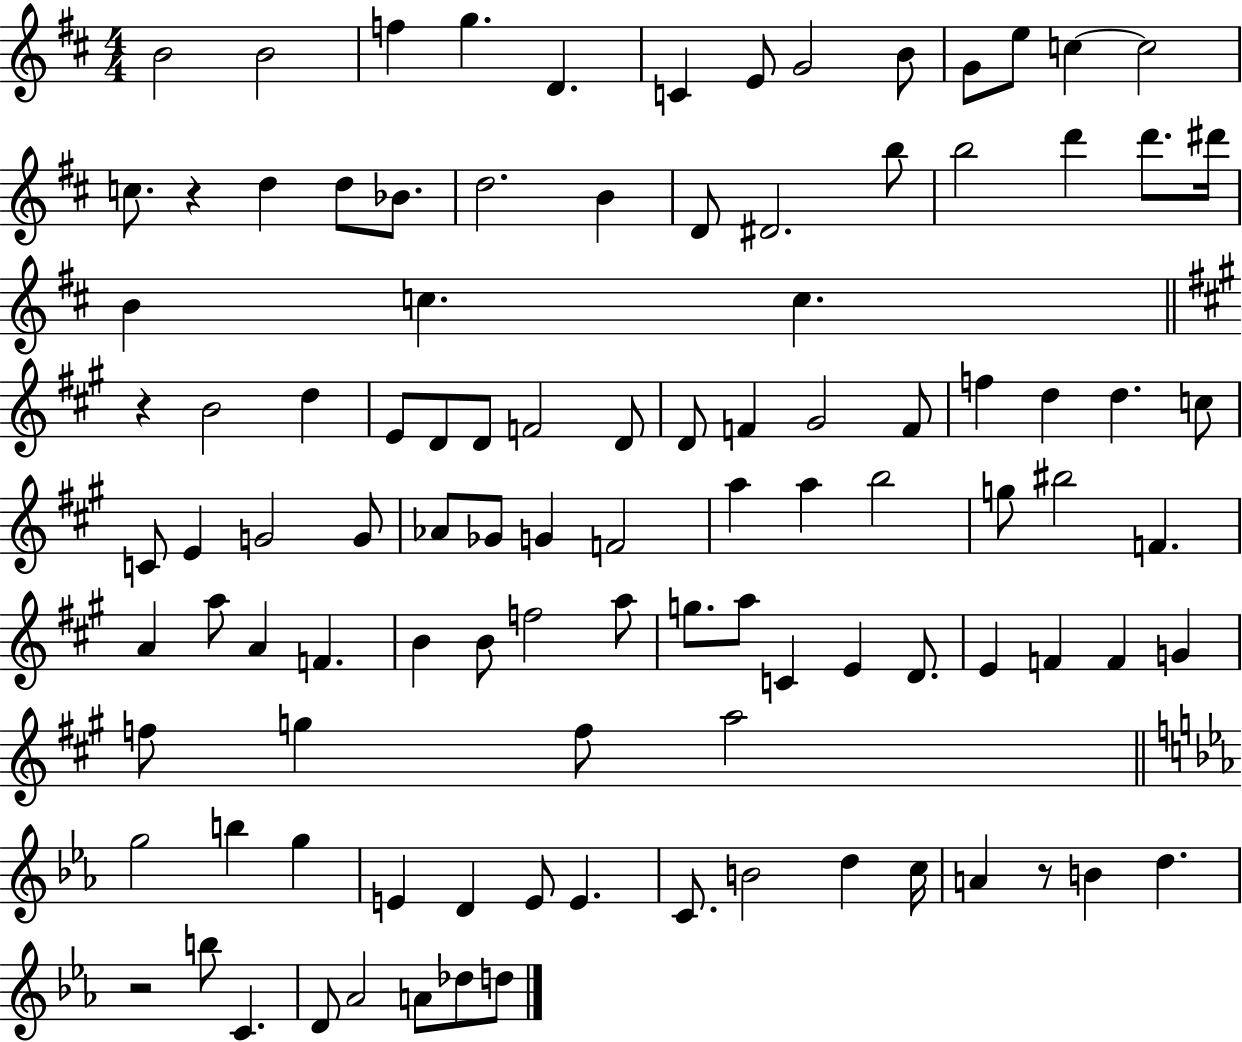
B4/h B4/h F5/q G5/q. D4/q. C4/q E4/e G4/h B4/e G4/e E5/e C5/q C5/h C5/e. R/q D5/q D5/e Bb4/e. D5/h. B4/q D4/e D#4/h. B5/e B5/h D6/q D6/e. D#6/s B4/q C5/q. C5/q. R/q B4/h D5/q E4/e D4/e D4/e F4/h D4/e D4/e F4/q G#4/h F4/e F5/q D5/q D5/q. C5/e C4/e E4/q G4/h G4/e Ab4/e Gb4/e G4/q F4/h A5/q A5/q B5/h G5/e B#5/h F4/q. A4/q A5/e A4/q F4/q. B4/q B4/e F5/h A5/e G5/e. A5/e C4/q E4/q D4/e. E4/q F4/q F4/q G4/q F5/e G5/q F5/e A5/h G5/h B5/q G5/q E4/q D4/q E4/e E4/q. C4/e. B4/h D5/q C5/s A4/q R/e B4/q D5/q. R/h B5/e C4/q. D4/e Ab4/h A4/e Db5/e D5/e